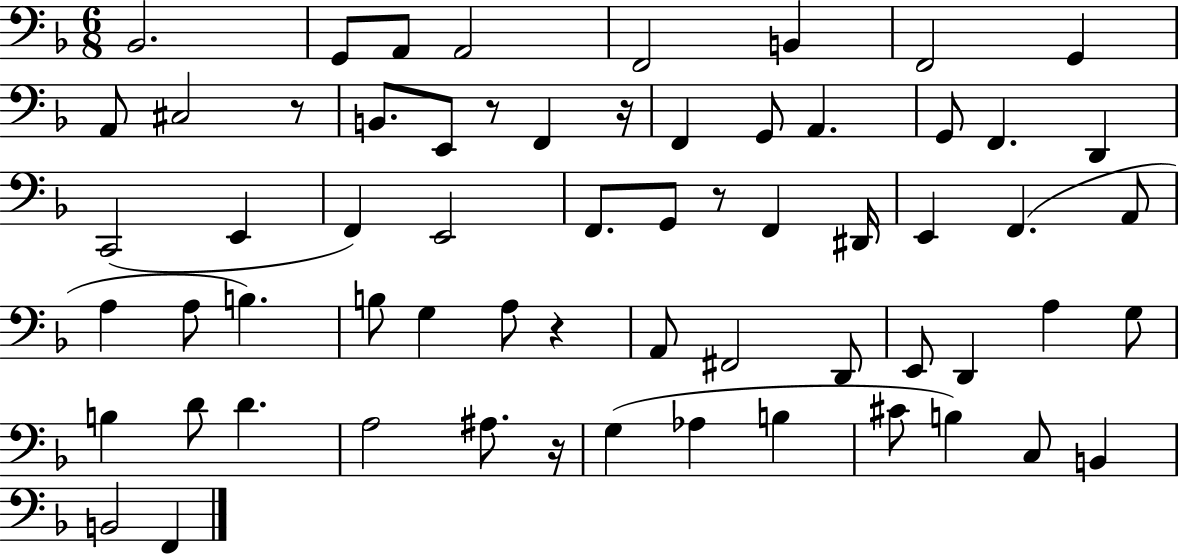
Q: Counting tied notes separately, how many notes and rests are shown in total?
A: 63